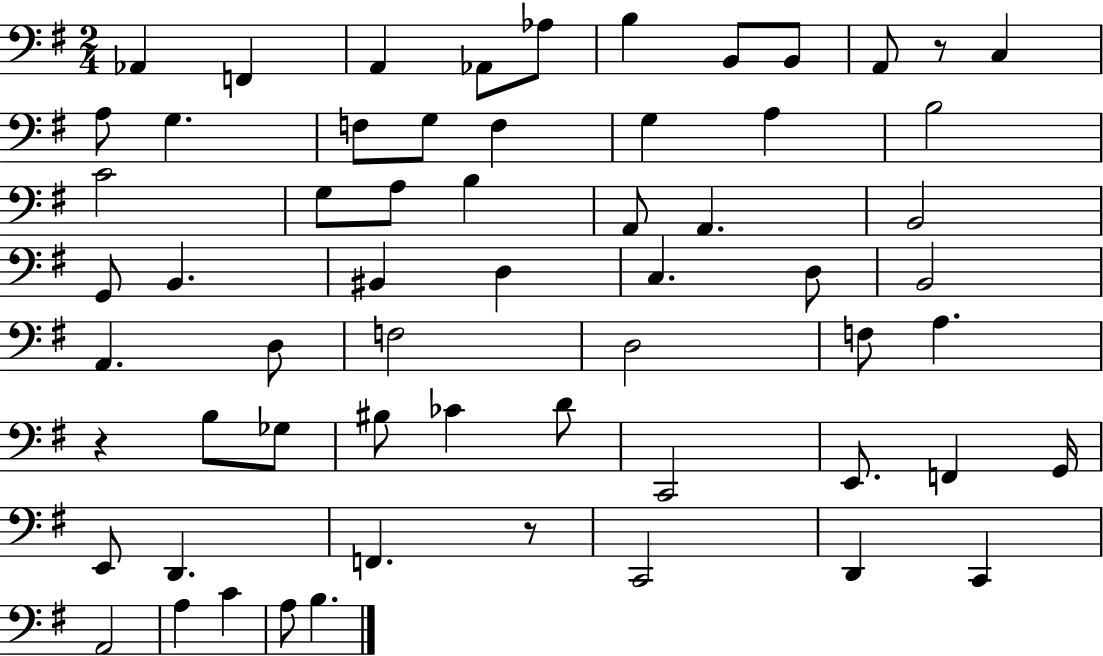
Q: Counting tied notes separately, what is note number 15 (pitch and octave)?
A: F3